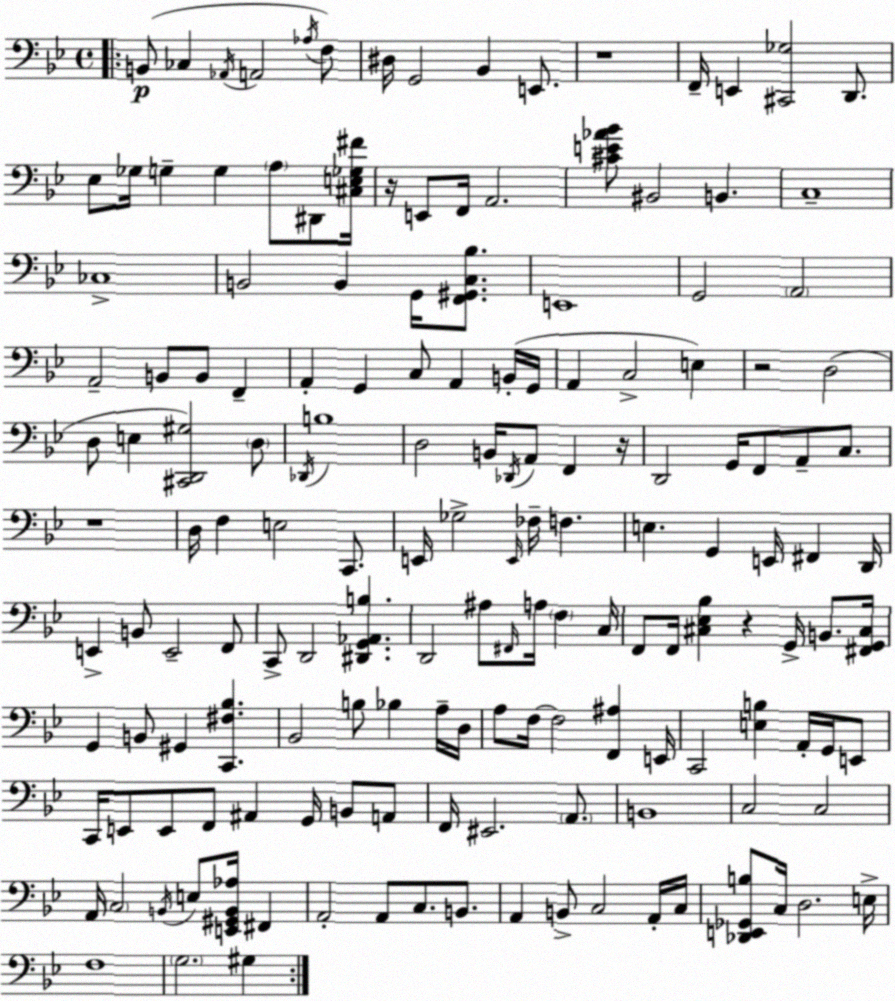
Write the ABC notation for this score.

X:1
T:
M:C
L:1/8
K:Bb clef=bass
|: (!p!=B,, _C,2 {/_A,,/2} =A,,4 {/_A,/2} F,) | ^D,/2 G,,4 B,,2 =E,,3/2 | z8 | !tenuto!F,,/2 =E,,2 [^C,,_G,]4 D,,3/2 |
E, _G,/2 !tenuto!=G,2 =G,2 A, ^D,, [^C,=E,_G,^F]/2 | z/2 =E,, F,,/2 A,,6 | [^C=E_AB] ^B,,4 =B,,3 | !tenuto!C,8 |
!accent!_C,8 | =B,,4 =B,,2 G,,/2 [F,,^G,,C,_B,]3/2 | =E,,8 | G,,4 A,,4 |
!tenuto!A,,4 =B,, =B,, !tenuto!F,,2 | .A,,2 G,,2 C, A,,2 (.=B,,/2 G,,/2 | A,,2 !accent!C,4 =E,2) | z4 (D,4 |
D, =E,2 [^C,,D,,^G,]4) D, | {/_D,,/2} =B,8 | D,4 =B,,/2 {/_D,,/2} A,, F,,2 z/2 | D,,4 G,,/2 F,, !tenuto!A,, C,3/2 |
z8 | D,/2 F,2 =E,4 C,,3/2 | =E,,/2 !accent!_G,4 {=E,,/2} !tenuto!_F,/2 =F,3 | =E,3 G,,2 =E,,/2 ^F,,2 D,,/2 |
!accent!=E,,2 =B,, !tenuto!=E,,4 F,, | !accent!C,, D,,4 [^D,,G,,_A,,=B,]3 | D,,4 ^A, {^F,,/2} =A,/2 =F,2 C,/2 | F,, F,,/2 [^C,E,B,]2 z2 !accent!G,,/2 =B,,3/2 [^F,,G,,^C,]/2 |
G,,2 =B,, ^G,,2 [C,,^F,_B,]3 | B,,4 =B, _B,2 !tenuto!A,/2 D,/2 | A, F,/2- F,4 [F,,^A,]2 =E,,/2 | C,,4 [=E,=B,]2 .A,,/2 G,,/2 =E,, |
C,,/2 =E,, =E,, F,, ^A,,2 G,,/2 =B,, =A,, | F,,/2 ^E,,6 A,,3/2 | =B,,8 | C,4 C,4 |
A,,/2 C,4 {/=B,,/2} =E, [=E,,^G,,=B,,_A,]/2 ^F,,2 | .A,,4 A,, C,3/2 =B,,3/2 | A,,2 !accent!=B,, C,4 .A,,/2 C,/2 | [_D,,=E,,_G,,=B,] C,/2 =D,6 !accent!=E,/2 |
F,8 | G,6 ^G,2 :|